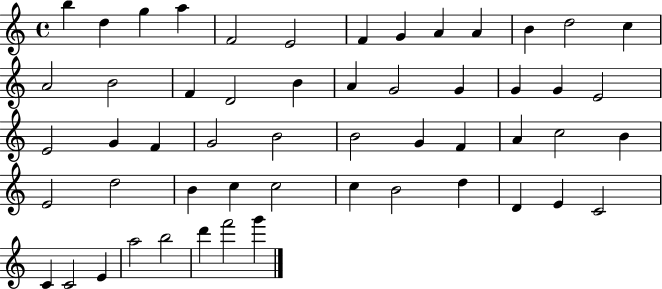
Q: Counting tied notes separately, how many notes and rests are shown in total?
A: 54